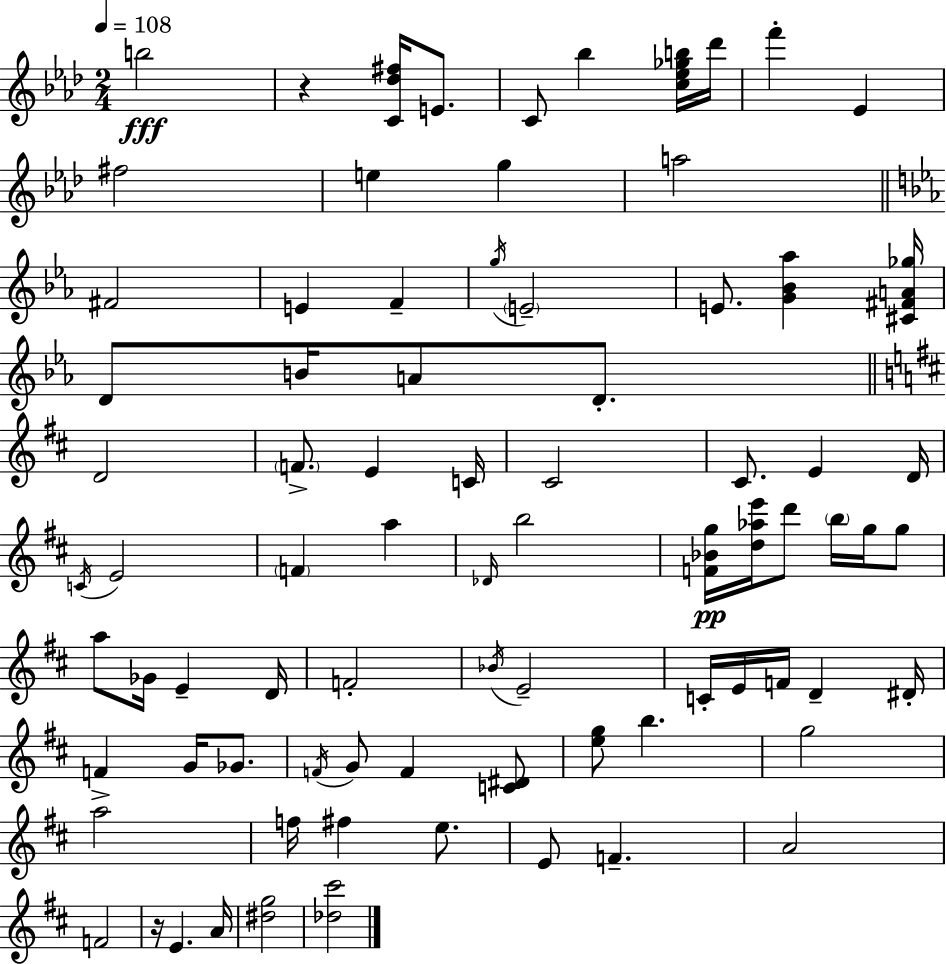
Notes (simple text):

B5/h R/q [C4,Db5,F#5]/s E4/e. C4/e Bb5/q [C5,Eb5,Gb5,B5]/s Db6/s F6/q Eb4/q F#5/h E5/q G5/q A5/h F#4/h E4/q F4/q {G5/s} E4/h E4/e. [G4,Bb4,Ab5]/q [C#4,F#4,A4,Gb5]/s D4/e B4/s A4/e D4/e. D4/h F4/e. E4/q C4/s C#4/h C#4/e. E4/q D4/s {C4/s} E4/h F4/q A5/q {Db4/s} B5/h [F4,Bb4,G5]/s [D5,Ab5,E6]/s D6/e B5/s G5/s G5/e A5/e Gb4/s E4/q D4/s F4/h {Bb4/s} E4/h C4/s E4/s F4/s D4/q D#4/s F4/q G4/s Gb4/e. {F4/s} G4/e F4/q [C4,D#4]/e [E5,G5]/e B5/q. G5/h A5/h F5/s F#5/q E5/e. E4/e F4/q. A4/h F4/h R/s E4/q. A4/s [D#5,G5]/h [Db5,C#6]/h